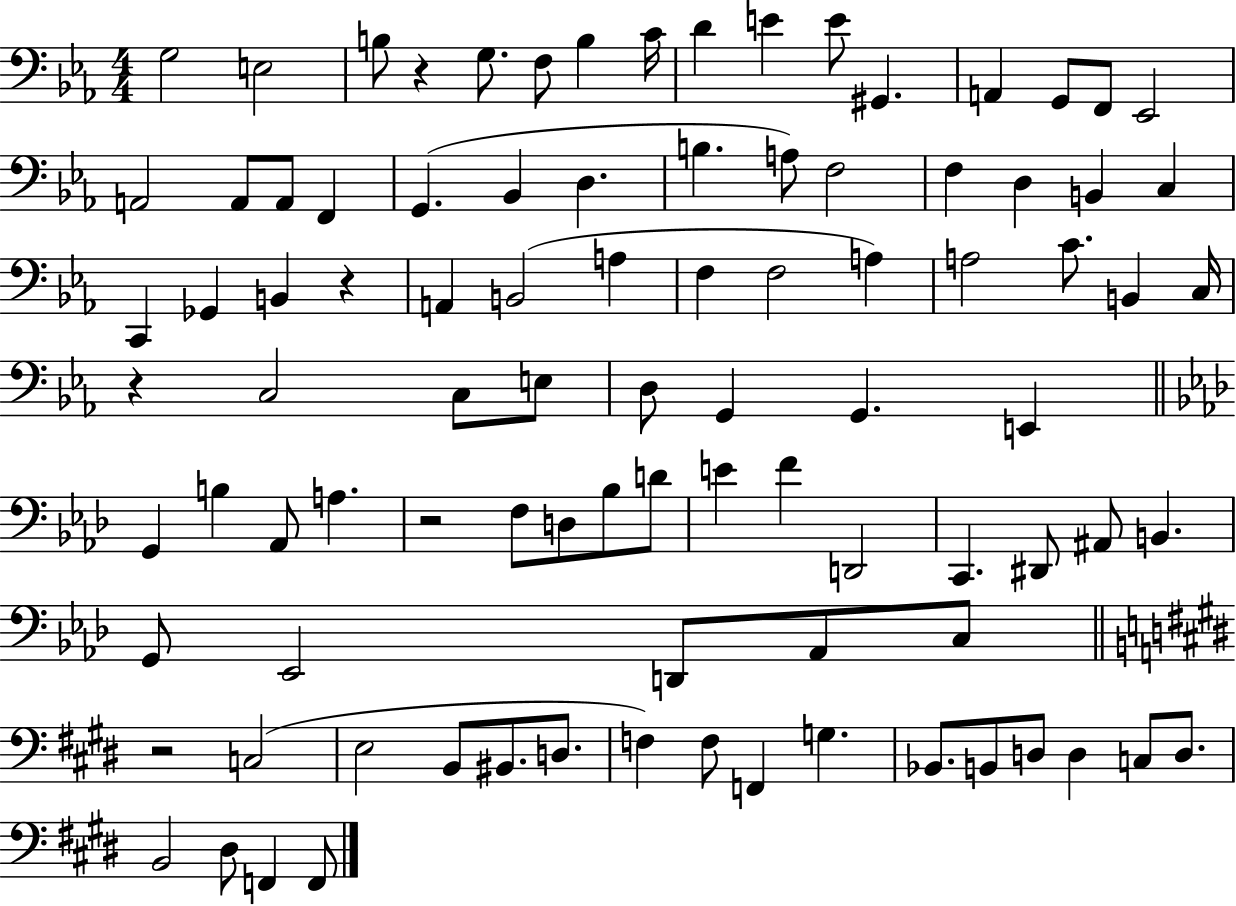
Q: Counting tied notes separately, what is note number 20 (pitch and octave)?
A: G2